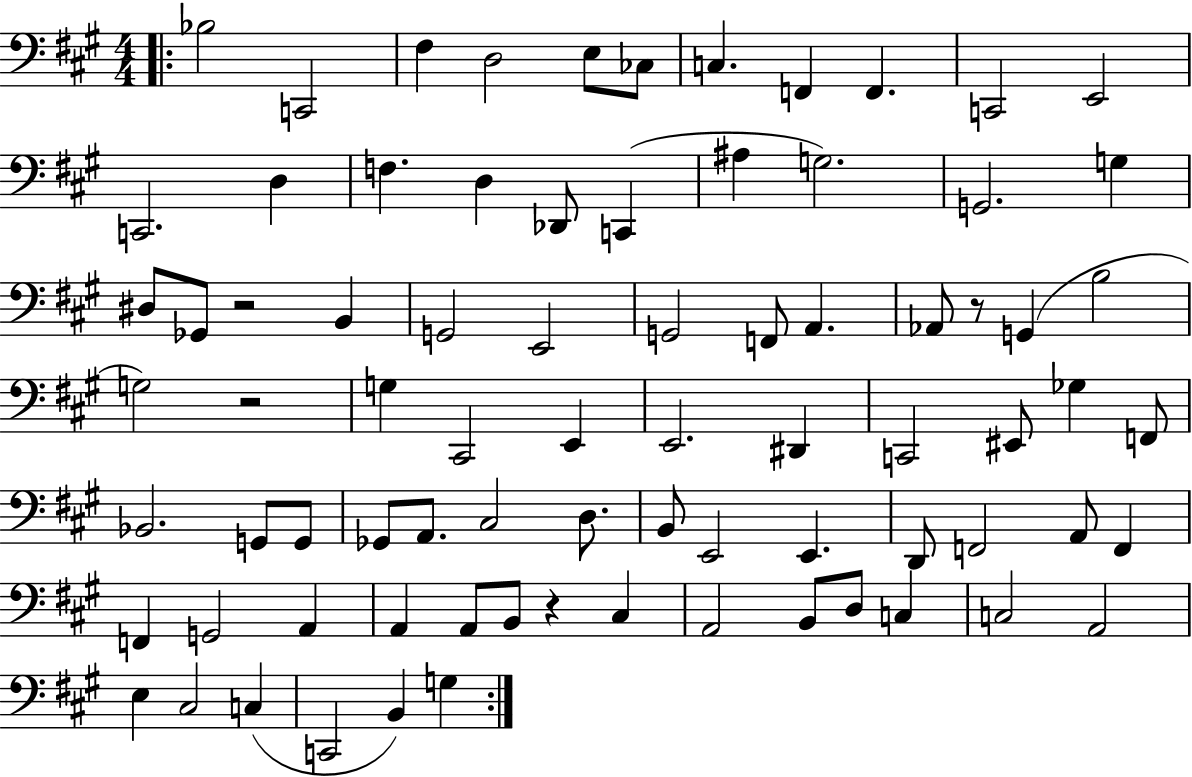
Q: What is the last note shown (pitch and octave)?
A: G3